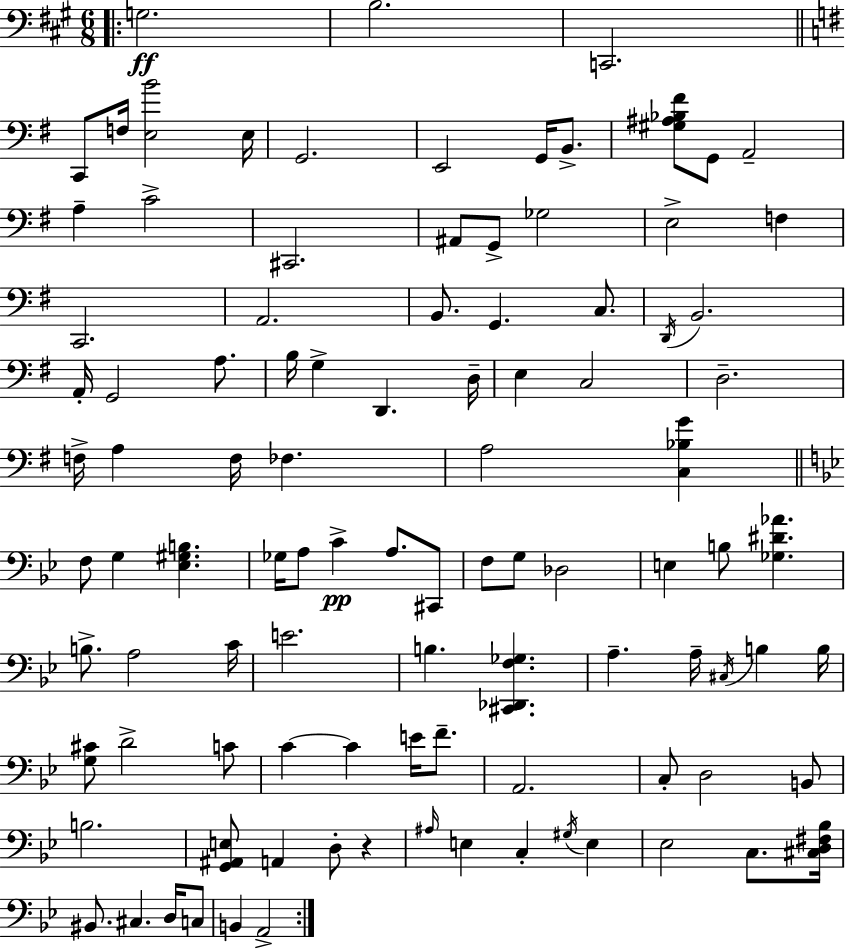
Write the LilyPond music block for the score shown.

{
  \clef bass
  \numericTimeSignature
  \time 6/8
  \key a \major
  \repeat volta 2 { \bar ".|:" g2.\ff | b2. | c,2. | \bar "||" \break \key g \major c,8 f16 <e b'>2 e16 | g,2. | e,2 g,16 b,8.-> | <gis ais bes fis'>8 g,8 a,2-- | \break a4-- c'2-> | cis,2. | ais,8 g,8-> ges2 | e2-> f4 | \break c,2. | a,2. | b,8. g,4. c8. | \acciaccatura { d,16 } b,2. | \break a,16-. g,2 a8. | b16 g4-> d,4. d16-- | e4 c2 | d2.-- | \break f16-> a4 f16 fes4. | a2 <c bes g'>4 | \bar "||" \break \key bes \major f8 g4 <ees gis b>4. | ges16 a8 c'4->\pp a8. cis,8 | f8 g8 des2 | e4 b8 <ges dis' aes'>4. | \break b8.-> a2 c'16 | e'2. | b4. <cis, des, f ges>4. | a4.-- a16-- \acciaccatura { cis16 } b4 b16 | \break <g cis'>8 d'2-> c'8 | c'4~ c'4 e'16 f'8.-- | a,2. | c8-. d2 b,8 | \break b2. | <g, ais, e>8 a,4 d8-. r4 | \grace { ais16 } e4 c4-. \acciaccatura { gis16 } e4 | ees2 c8. <cis d fis bes>16 | \break bis,8. cis4. d16 c8 | b,4 a,2-> | }
}